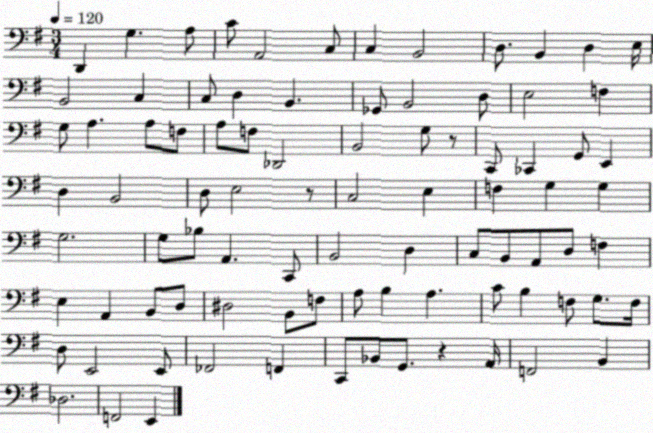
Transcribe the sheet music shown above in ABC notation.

X:1
T:
M:3/4
L:1/8
Q:1/4=120
K:G clef=bass
D,,2 G,3 A, | C A,,4 C, | C,2 B,,4 | D,3/2 B,,2 D,2 E,/2 |
B,,4 C,2 | C, D,2 B,,3 | _G,, B,,4 D, | E,4 =F,2 |
G, A,3 A, =F, | A, =F, _D,,4 | B,,4 G, z | C,, _C,,2 G,, E,,2 |
D,2 B,,4 | D, E,4 z | C,4 E,2 | =F,2 G,2 G,2 |
G,6 | G, _B, A,,3 C,, | B,,4 D,2 | C, B,, A,, D, =F,2 |
E,2 A,,2 B,, D, | ^D,4 B,, =F, | A, B,2 A,3 | C B,2 =F, G,3/2 =F,/2 |
D, E,,4 E,, | _F,,4 =F,,2 | C,, _B,, G,,3/2 z2 A,,/2 | =F,,4 B,,2 |
_D,6 | =F,,4 E,,2 |]